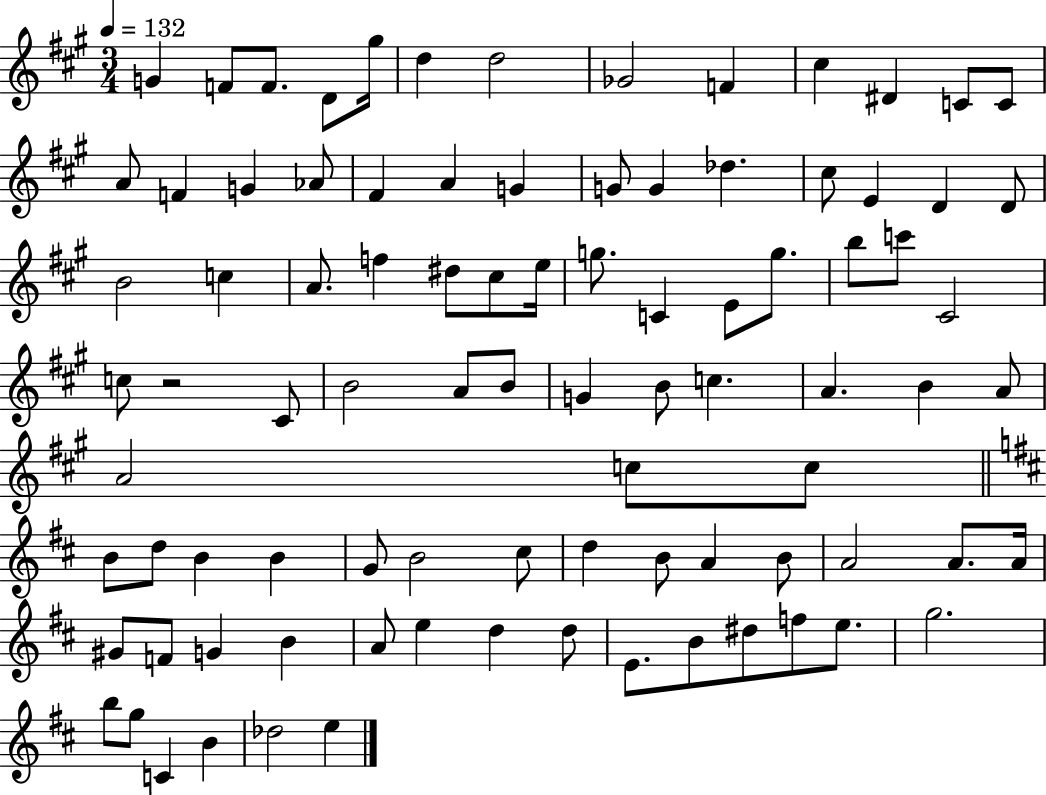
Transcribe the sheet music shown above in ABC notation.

X:1
T:
M:3/4
L:1/8
Q:1/4=132
K:A
=G2 =F =F3/2 D ^g/2 | d2 d4 | _G4 =F2 | c2 ^D2 =C =C |
A =F2 =G2 _A | F2 A2 =G2 | =G =G2 _d3 | c E2 D2 D |
B4 =c2 | A3/2 =f2 ^d c e/2 | =g3/2 =C2 E =g3/2 | b =c' ^C4 |
=c z4 ^C | B4 A B | =G2 B =c3 | A3 B2 A |
A4 =c =c ||
K:Bm
B d B2 B2 | G B4 c | d2 B A2 B | A4 A3/2 A/2 |
^G =F =G2 B2 | A e2 d2 d | E3/2 B ^d =f e3/2 | g6 |
b g =C2 B2 | _d4 e2 |]